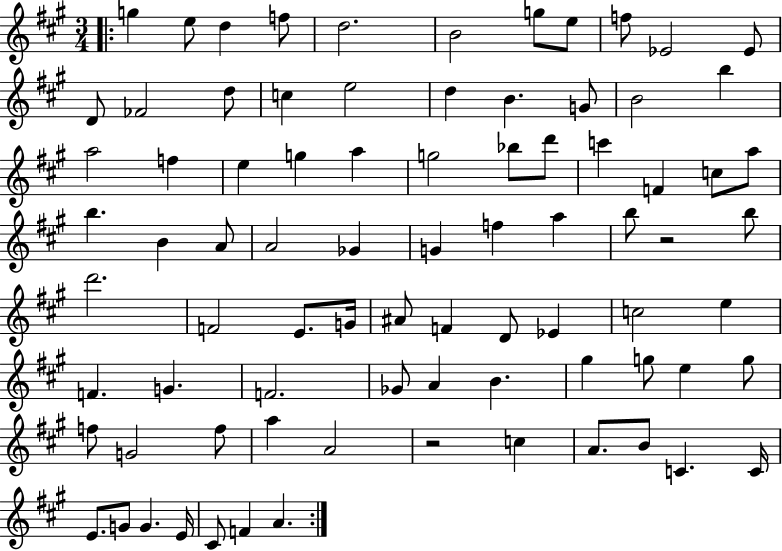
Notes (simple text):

G5/q E5/e D5/q F5/e D5/h. B4/h G5/e E5/e F5/e Eb4/h Eb4/e D4/e Fb4/h D5/e C5/q E5/h D5/q B4/q. G4/e B4/h B5/q A5/h F5/q E5/q G5/q A5/q G5/h Bb5/e D6/e C6/q F4/q C5/e A5/e B5/q. B4/q A4/e A4/h Gb4/q G4/q F5/q A5/q B5/e R/h B5/e D6/h. F4/h E4/e. G4/s A#4/e F4/q D4/e Eb4/q C5/h E5/q F4/q. G4/q. F4/h. Gb4/e A4/q B4/q. G#5/q G5/e E5/q G5/e F5/e G4/h F5/e A5/q A4/h R/h C5/q A4/e. B4/e C4/q. C4/s E4/e. G4/e G4/q. E4/s C#4/e F4/q A4/q.